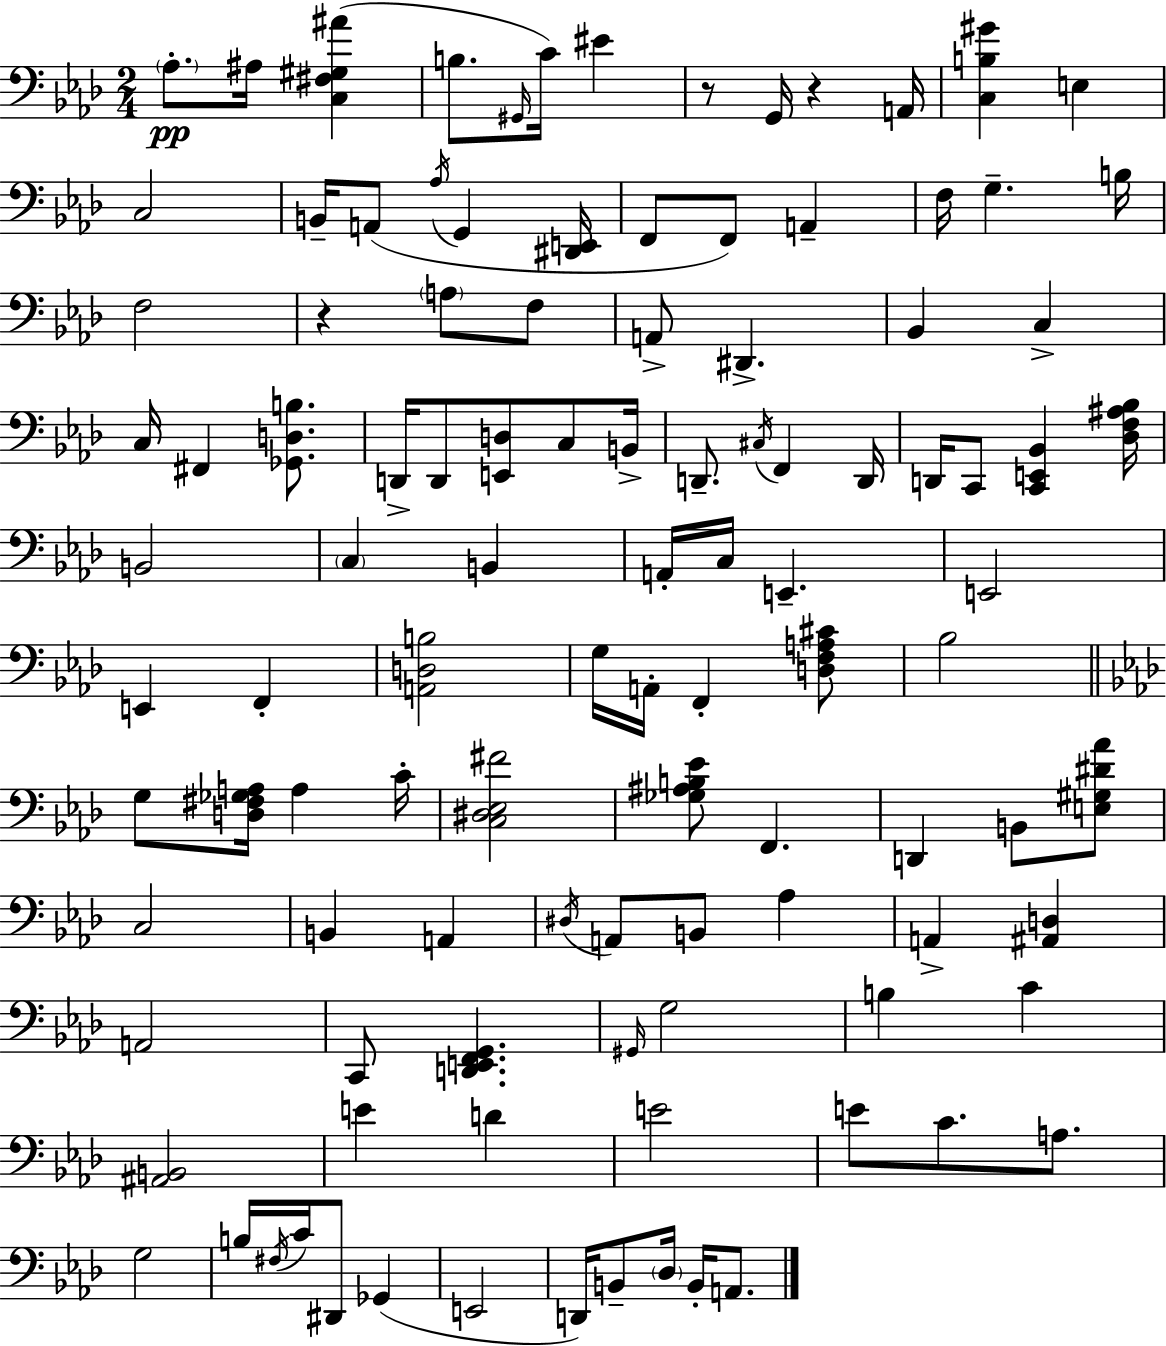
{
  \clef bass
  \numericTimeSignature
  \time 2/4
  \key f \minor
  \parenthesize aes8.-.\pp ais16 <c fis gis ais'>4( | b8. \grace { gis,16 }) c'16 eis'4 | r8 g,16 r4 a,16 | <c b gis'>4 e4 | \break c2 | b,16-- a,8( \acciaccatura { aes16 } g,4 <dis, e,>16 | f,8 f,8) a,4-- | f16 g4.-- b16 | \break f2 | r4 \parenthesize a8 f8 | a,8-> dis,4.-> | bes,4 c4-> | \break c16 fis,4 <ges, d b>8. | d,16-> d,8 <e, d>8 c8 b,16-> | d,8.-- \acciaccatura { cis16 } f,4 d,16 | d,16 c,8 <c, e, bes,>4 <des f ais bes>16 | \break b,2 | \parenthesize c4 b,4 | a,16-. c16 e,4.-- | e,2 | \break e,4 f,4-. | <a, d b>2 | g16 a,16-. f,4-. <d f a cis'>8 | bes2 | \break \bar "||" \break \key aes \major g8 <d fis ges a>16 a4 c'16-. | <c dis ees fis'>2 | <ges ais b ees'>8 f,4. | d,4 b,8 <e gis dis' aes'>8 | \break c2 | b,4 a,4 | \acciaccatura { dis16 } a,8 b,8 aes4 | a,4-> <ais, d>4 | \break a,2 | c,8 <d, e, f, g,>4. | \grace { gis,16 } g2 | b4 c'4 | \break <ais, b,>2 | e'4 d'4 | e'2 | e'8 c'8. a8. | \break g2 | b16 \acciaccatura { fis16 } c'16 dis,8 ges,4( | e,2 | d,16) b,8-- \parenthesize des16 b,16-. a,8. | \break \bar "|."
}